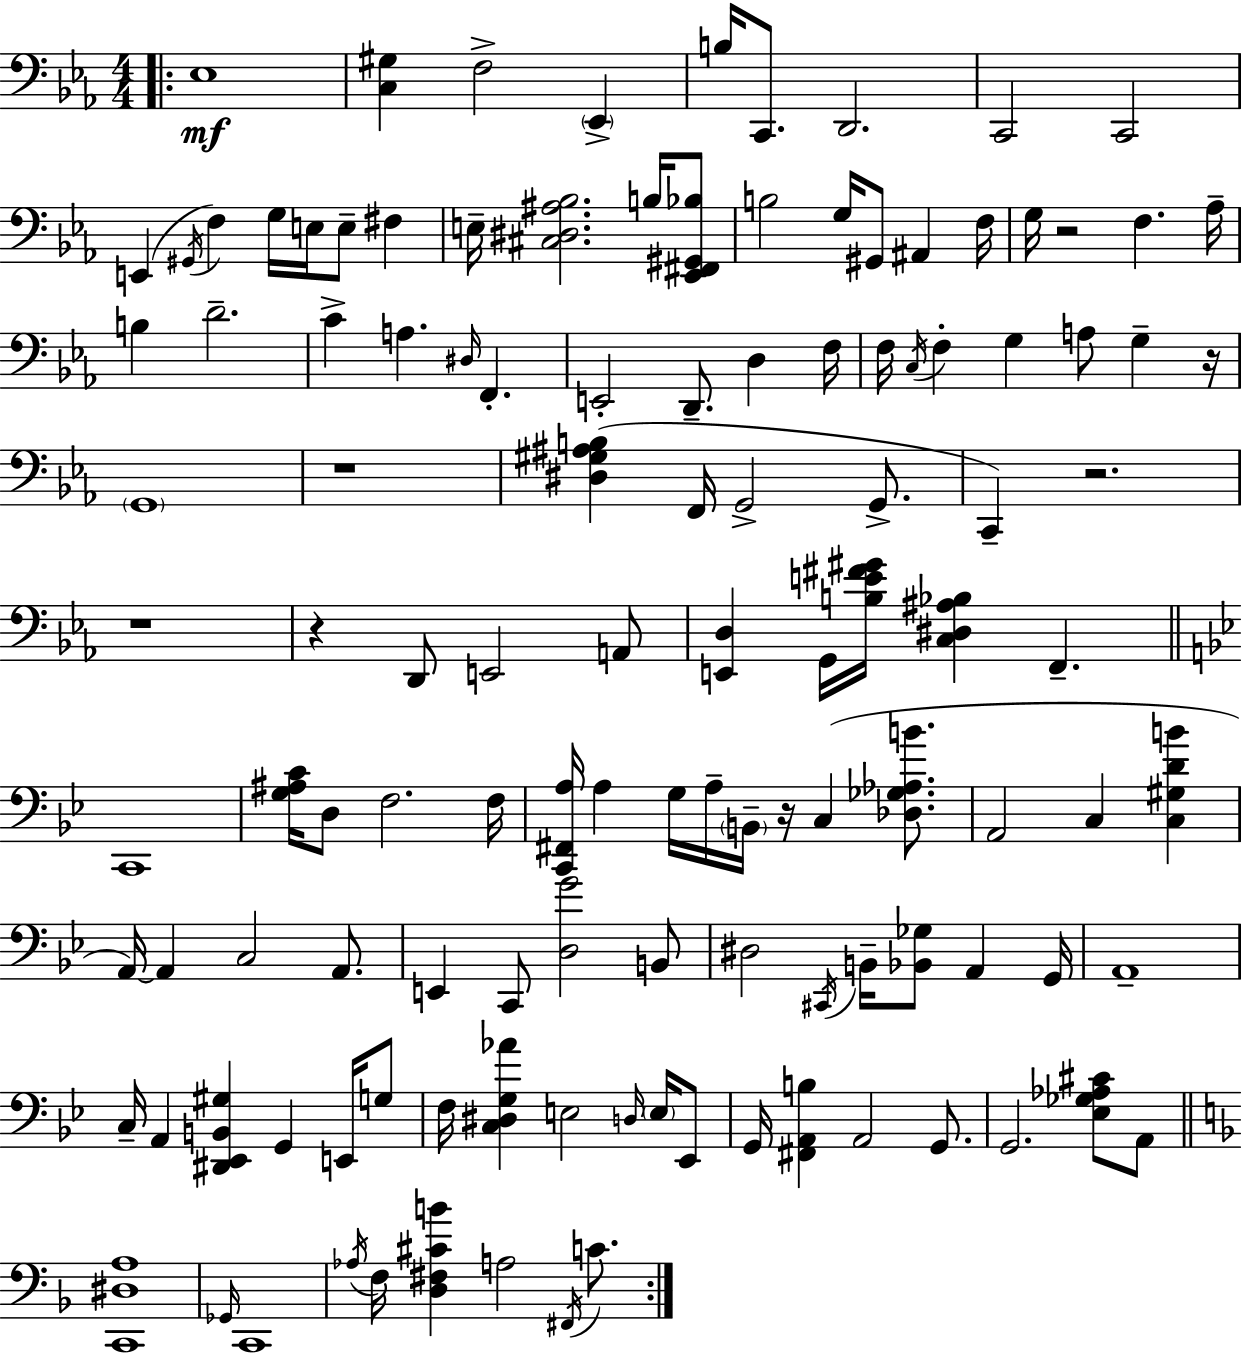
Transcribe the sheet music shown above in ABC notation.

X:1
T:
M:4/4
L:1/8
K:Eb clef=bass
|: !mf!E,8 | [C,^G,]2 !accent!F,4 !accent!E,,2 | =B,/2 C,,3/2 D,,6 | C,,4 C,,4 |
(=E,,2 {/^G,,/2} F,2) =G,/2 =E,/2 !tenuto!=E, ^F,2 | !tenuto!=E,/2 [^C,^D,^A,B,]6 =B,/2 [_E,,^F,,^G,,_B,] | =B,4 G,/2 ^G,, ^A,,2 F,/2 | G,/2 z4 F,3 !tenuto!A,/2 |
=B,2 !tenuto!D6 | !accent!C2 =A,3 {^D,/2} .F,,3 | .=E,,4 !tenuto!D,,3/2 D,2 F,/2 | F,/2 {/C,/2} .F,2 G,2 =A, !tenuto!G,2 z/2 |
G,,8 | z8 | ([^D,^G,^A,=B,]2 F,,/2 !accent!=G,,4 !accent!=G,,3/2 | !tenuto!C,,2) z6 |
z8 | z2 D,, =E,,4 =A,, | [=E,,D,]2 G,,/2 [=B,=E^F^G]/2 [C,^D,^A,_B,]2 !tenuto!=F,,3 ||
K:Bb clef=bass
C,,8 | [G,^A,C]/2 D, F,6 F,/2 | [C,,^F,,A,]/2 A,2 G,/2 !tenuto!A,/2 !tenuto!=B,,/2 z/2 (C,2 [_D,_G,_A,=B]3/2 | A,,4 C,2 [C,^G,D=B]2 |
A,,/2-) A,,2 C,4 A,,3/2 | =E,,2 C,, [D,G]4 =B,, | ^D,4 {/^C,,/2} !tenuto!=B,,/2 [_B,,_G,] A,,2 =G,,/2 | !tenuto!A,,8 |
!tenuto!C,/2 A,,2 [^D,,E,,=B,,^G,]2 =G,,2 =E,,/2 =G, | F,/2 [C,^D,G,_A]2 =E,4 {=D,/2} =E,/2 _E,, | G,,/2 [^F,,A,,=B,]2 A,,4 G,,3/2 | G,,6 [E,_G,_A,^C] =A,, ||
K:F clef=bass
[C,,^D,A,]8 | {_G,,/2} C,,8 | {/_A,/2} F,/2 [D,^F,^C=B]2 =A,4 {/^F,,/2} =C3/2 :|